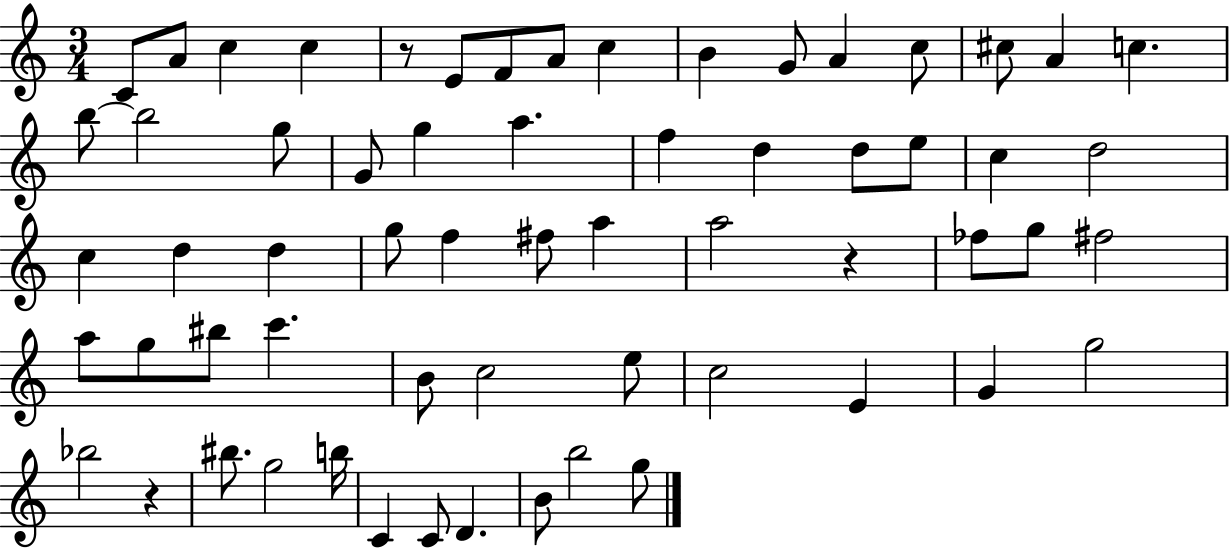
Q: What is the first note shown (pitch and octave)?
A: C4